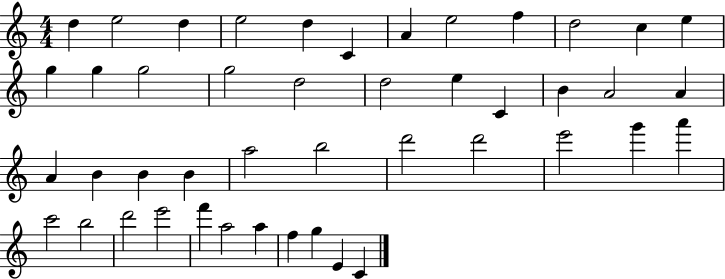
D5/q E5/h D5/q E5/h D5/q C4/q A4/q E5/h F5/q D5/h C5/q E5/q G5/q G5/q G5/h G5/h D5/h D5/h E5/q C4/q B4/q A4/h A4/q A4/q B4/q B4/q B4/q A5/h B5/h D6/h D6/h E6/h G6/q A6/q C6/h B5/h D6/h E6/h F6/q A5/h A5/q F5/q G5/q E4/q C4/q